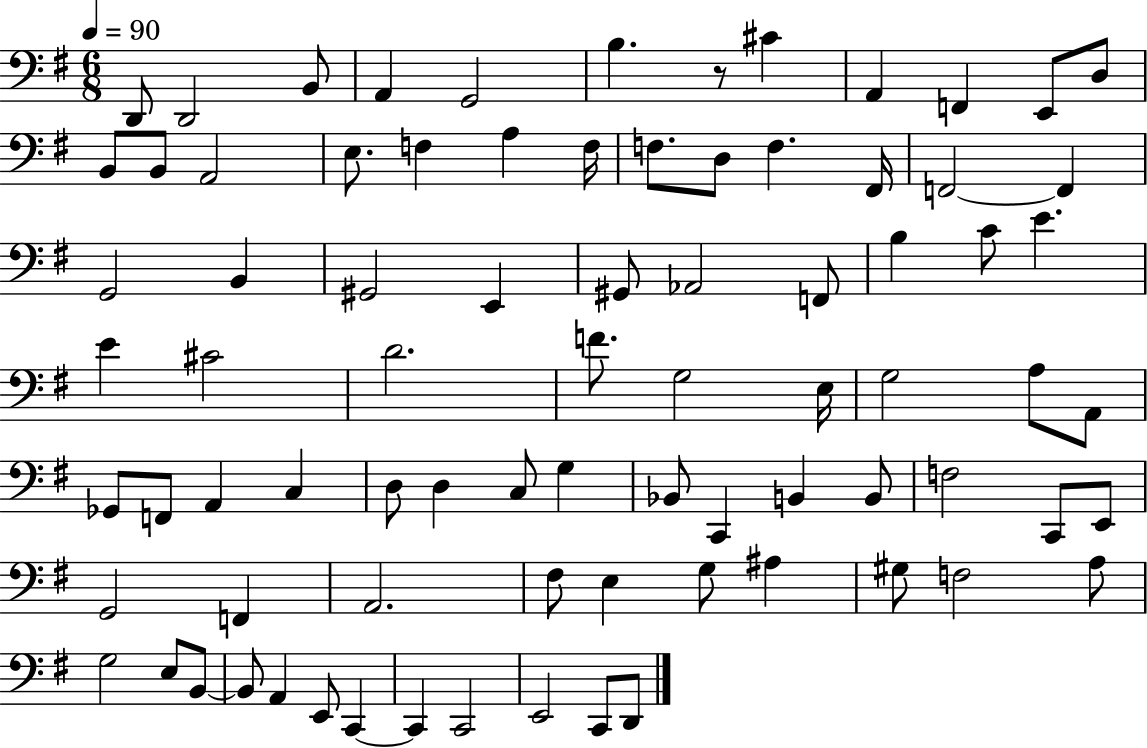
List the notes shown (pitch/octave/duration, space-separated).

D2/e D2/h B2/e A2/q G2/h B3/q. R/e C#4/q A2/q F2/q E2/e D3/e B2/e B2/e A2/h E3/e. F3/q A3/q F3/s F3/e. D3/e F3/q. F#2/s F2/h F2/q G2/h B2/q G#2/h E2/q G#2/e Ab2/h F2/e B3/q C4/e E4/q. E4/q C#4/h D4/h. F4/e. G3/h E3/s G3/h A3/e A2/e Gb2/e F2/e A2/q C3/q D3/e D3/q C3/e G3/q Bb2/e C2/q B2/q B2/e F3/h C2/e E2/e G2/h F2/q A2/h. F#3/e E3/q G3/e A#3/q G#3/e F3/h A3/e G3/h E3/e B2/e B2/e A2/q E2/e C2/q C2/q C2/h E2/h C2/e D2/e